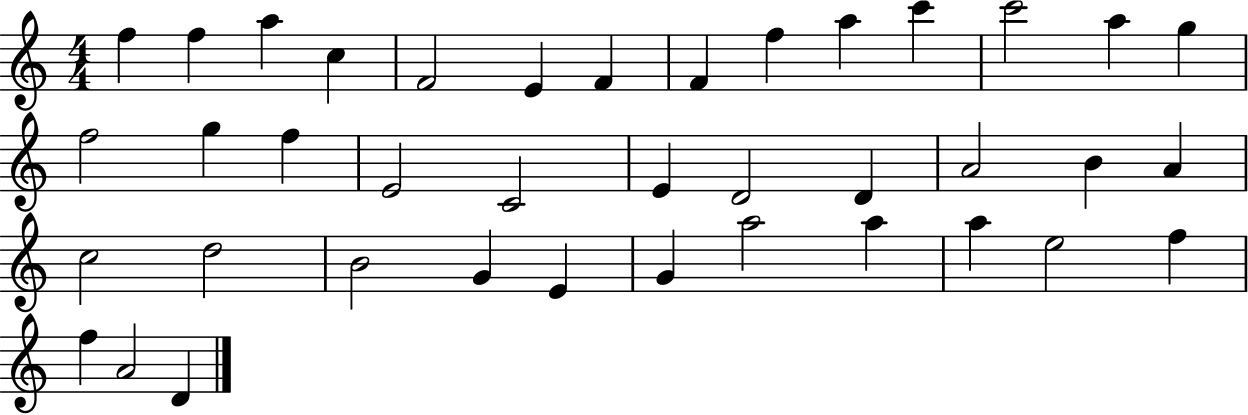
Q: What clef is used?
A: treble